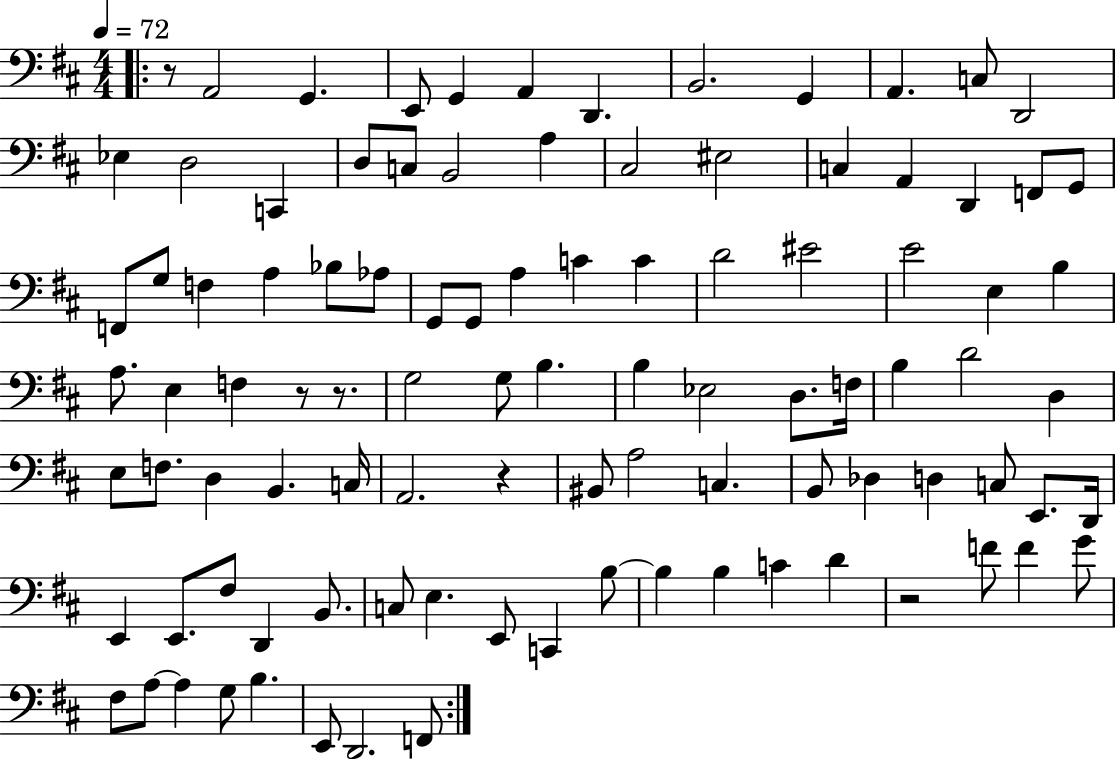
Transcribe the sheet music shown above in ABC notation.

X:1
T:
M:4/4
L:1/8
Q:1/4=72
K:D clef=bass
|: z A,,4 G,,3 | E,, G,,2 A,,2 D,,3 | B,,6 G,,2 | A,,3 =C, D,,4 |
_E,2 D,4 =C,,2 | D, =C, B,,4 A,2 | C,4 ^E,4 | =C,2 A,,2 D,,2 =F,, G,, |
=F,, G, =F,2 A,2 _B, _A, | G,, G,, A,2 =C2 =C2 | D4 ^E4 | E4 E,2 B,2 |
A,3/2 E,2 =F,2 z z3/2 | G,4 G, B,3 | B,2 _E,4 D,3/2 =F,/2 | B,2 D4 D,2 |
E, =F,3/2 D,2 B,,3 =C,/2 | A,,6 z2 | ^B,, A,4 =C,3 | B,, _D,2 =D,2 =C, E,,3/2 =D,,/2 |
E,,2 E,,3/2 F, D,,2 B,,3/2 | =C, E,3 E,, =C,,2 B,- | B,2 B,2 =C2 D2 | z4 =F =F2 G |
F, A,- A,2 G, B,3 | E,, D,,6 =F,, :|